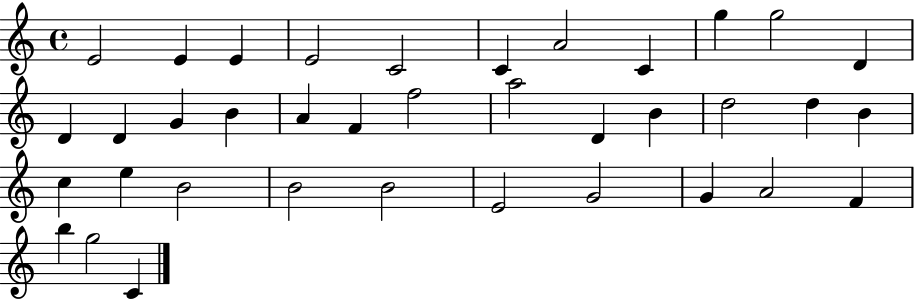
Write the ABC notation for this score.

X:1
T:
M:C
L:1/8
K:C
E4 E2 E2 | E4 C4 | C2 A4 C2 | g2 g4 D2 |
D2 D2 G2 B2 | A2 F2 f4 | a4 D2 B2 | d4 d2 B2 |
c2 e2 B4 | B4 B4 | E4 G4 | G2 A4 F2 |
b2 g4 C2 |]